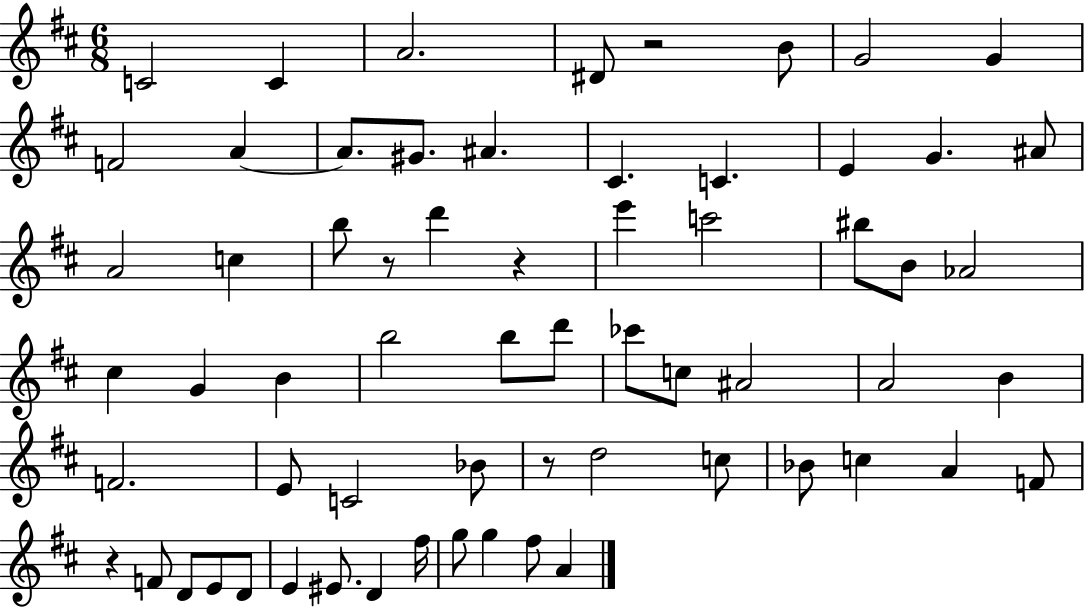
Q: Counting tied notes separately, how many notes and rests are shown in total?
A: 64